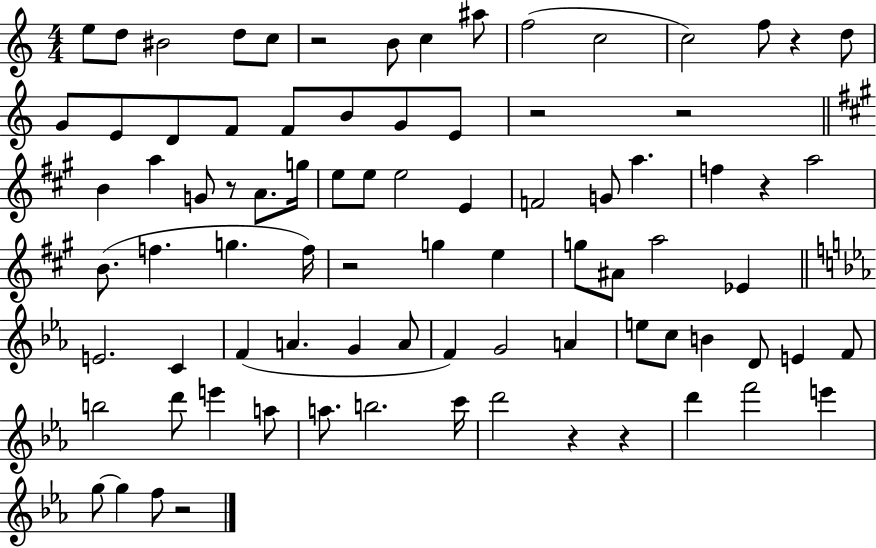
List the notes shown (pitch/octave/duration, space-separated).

E5/e D5/e B#4/h D5/e C5/e R/h B4/e C5/q A#5/e F5/h C5/h C5/h F5/e R/q D5/e G4/e E4/e D4/e F4/e F4/e B4/e G4/e E4/e R/h R/h B4/q A5/q G4/e R/e A4/e. G5/s E5/e E5/e E5/h E4/q F4/h G4/e A5/q. F5/q R/q A5/h B4/e. F5/q. G5/q. F5/s R/h G5/q E5/q G5/e A#4/e A5/h Eb4/q E4/h. C4/q F4/q A4/q. G4/q A4/e F4/q G4/h A4/q E5/e C5/e B4/q D4/e E4/q F4/e B5/h D6/e E6/q A5/e A5/e. B5/h. C6/s D6/h R/q R/q D6/q F6/h E6/q G5/e G5/q F5/e R/h